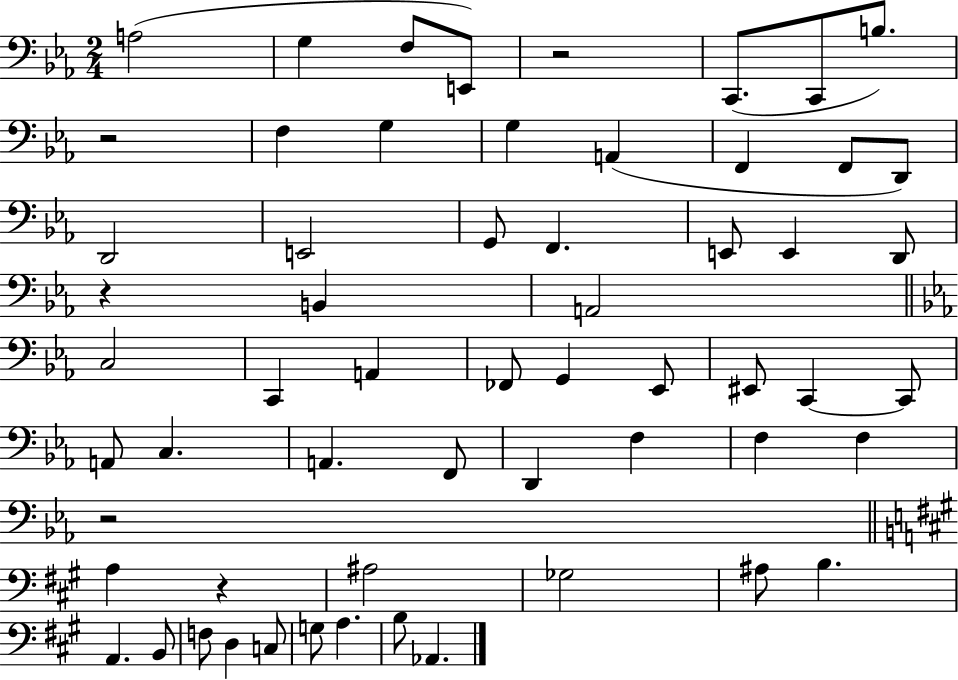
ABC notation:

X:1
T:
M:2/4
L:1/8
K:Eb clef=bass
(=A,4 | G,2 F, =E,,) | z4 | (C,,3/2 C,, =B,3/2) |
z4 | F,2 G,2 | G,2 (=A,,2 | F,,2 F,, D,,) |
D,,4 | =E,,4 | G,, F,,3 | =E,, =E,,2 D,, |
z2 =B,,2 | =A,,4 ||
K:Eb clef=bass
C,4 | C,,2 =A,,2 | _F,, G,,2 E,, | ^E,, C,,2- C,, |
=A,, C,3 | =A,,3 F,, | D,,2 F,2 | F,2 F,2 |
z4 ||
K:A clef=bass
A,2 z2 | ^A,4 | _G,4 | ^A, B,3 |
A,,3 B,, | =F, D,2 =C, | =G, A,3 | B, _A,,3 |]